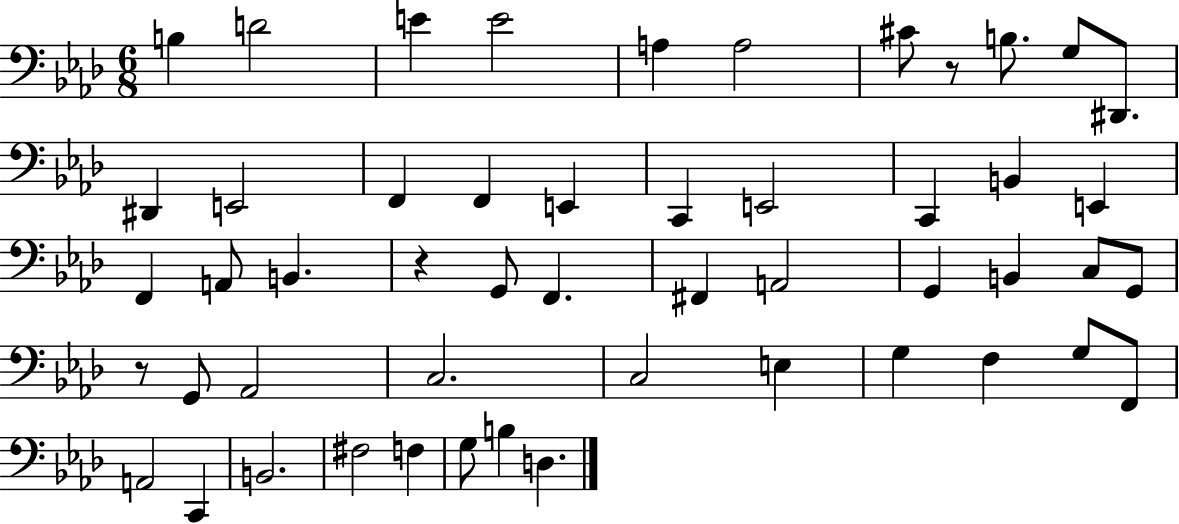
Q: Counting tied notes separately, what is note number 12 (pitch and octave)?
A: E2